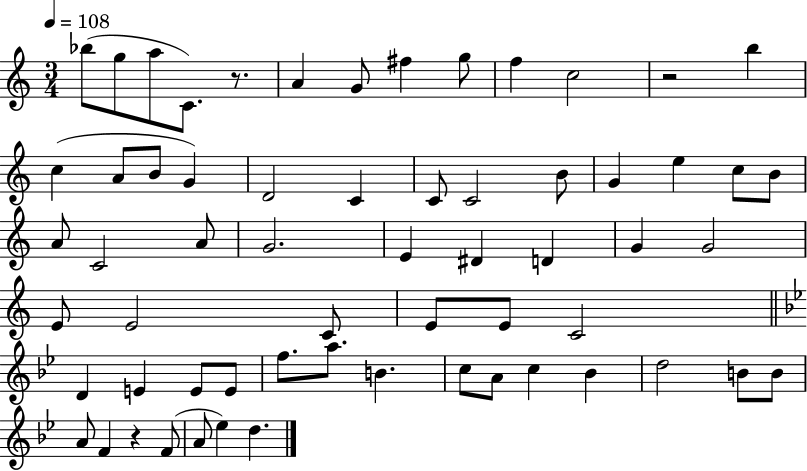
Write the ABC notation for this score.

X:1
T:
M:3/4
L:1/8
Q:1/4=108
K:C
(_b g a C3/2) z3/2 | A2 G ^f2 g | f2 c4 | z4 b2 |
(c2 A B G2) | D4 C2 | C C4 B | G2 e2 c B |
A C4 A | G6 | E2 ^D2 =D2 | G2 G4 |
E E4 C | E E C4 ||
K:Bb
D2 =E2 =E =E | f3/2 a3/2 =B3 | c A c2 B2 | d4 =B =B |
A F2 z2 (F | A e2) d3 |]